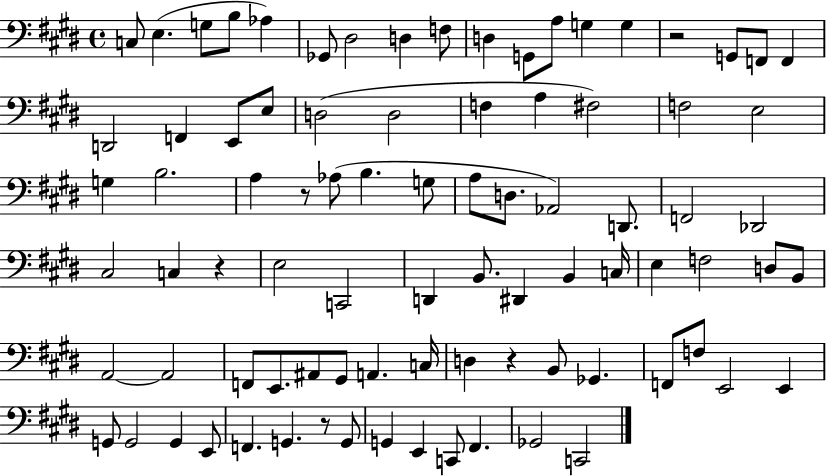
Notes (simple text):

C3/e E3/q. G3/e B3/e Ab3/q Gb2/e D#3/h D3/q F3/e D3/q G2/e A3/e G3/q G3/q R/h G2/e F2/e F2/q D2/h F2/q E2/e E3/e D3/h D3/h F3/q A3/q F#3/h F3/h E3/h G3/q B3/h. A3/q R/e Ab3/e B3/q. G3/e A3/e D3/e. Ab2/h D2/e. F2/h Db2/h C#3/h C3/q R/q E3/h C2/h D2/q B2/e. D#2/q B2/q C3/s E3/q F3/h D3/e B2/e A2/h A2/h F2/e E2/e. A#2/e G#2/e A2/q. C3/s D3/q R/q B2/e Gb2/q. F2/e F3/e E2/h E2/q G2/e G2/h G2/q E2/e F2/q. G2/q. R/e G2/e G2/q E2/q C2/e F#2/q. Gb2/h C2/h